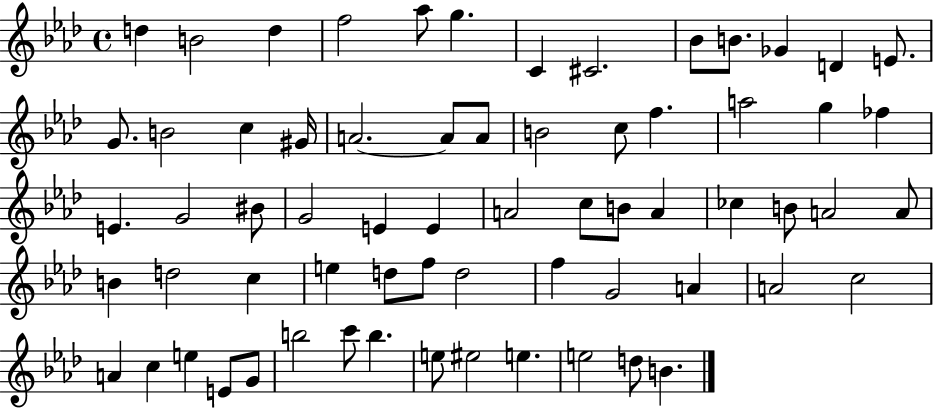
D5/q B4/h D5/q F5/h Ab5/e G5/q. C4/q C#4/h. Bb4/e B4/e. Gb4/q D4/q E4/e. G4/e. B4/h C5/q G#4/s A4/h. A4/e A4/e B4/h C5/e F5/q. A5/h G5/q Fb5/q E4/q. G4/h B#4/e G4/h E4/q E4/q A4/h C5/e B4/e A4/q Cb5/q B4/e A4/h A4/e B4/q D5/h C5/q E5/q D5/e F5/e D5/h F5/q G4/h A4/q A4/h C5/h A4/q C5/q E5/q E4/e G4/e B5/h C6/e B5/q. E5/e E#5/h E5/q. E5/h D5/e B4/q.